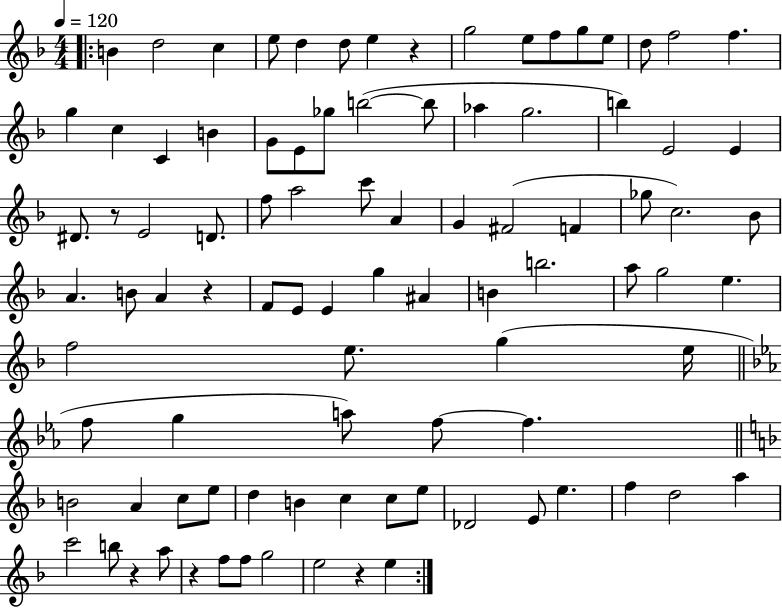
{
  \clef treble
  \numericTimeSignature
  \time 4/4
  \key f \major
  \tempo 4 = 120
  \repeat volta 2 { \bar ".|:" b'4 d''2 c''4 | e''8 d''4 d''8 e''4 r4 | g''2 e''8 f''8 g''8 e''8 | d''8 f''2 f''4. | \break g''4 c''4 c'4 b'4 | g'8 e'8 ges''8 b''2~( b''8 | aes''4 g''2. | b''4) e'2 e'4 | \break dis'8. r8 e'2 d'8. | f''8 a''2 c'''8 a'4 | g'4 fis'2( f'4 | ges''8 c''2.) bes'8 | \break a'4. b'8 a'4 r4 | f'8 e'8 e'4 g''4 ais'4 | b'4 b''2. | a''8 g''2 e''4. | \break f''2 e''8. g''4( e''16 | \bar "||" \break \key ees \major f''8 g''4 a''8) f''8~ f''4. | \bar "||" \break \key d \minor b'2 a'4 c''8 e''8 | d''4 b'4 c''4 c''8 e''8 | des'2 e'8 e''4. | f''4 d''2 a''4 | \break c'''2 b''8 r4 a''8 | r4 f''8 f''8 g''2 | e''2 r4 e''4 | }
}